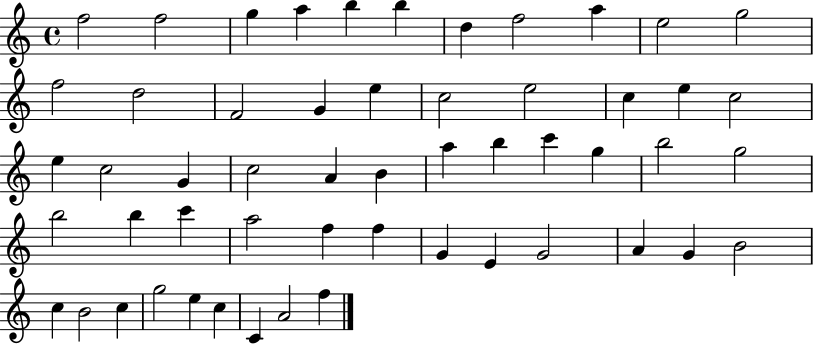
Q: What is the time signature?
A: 4/4